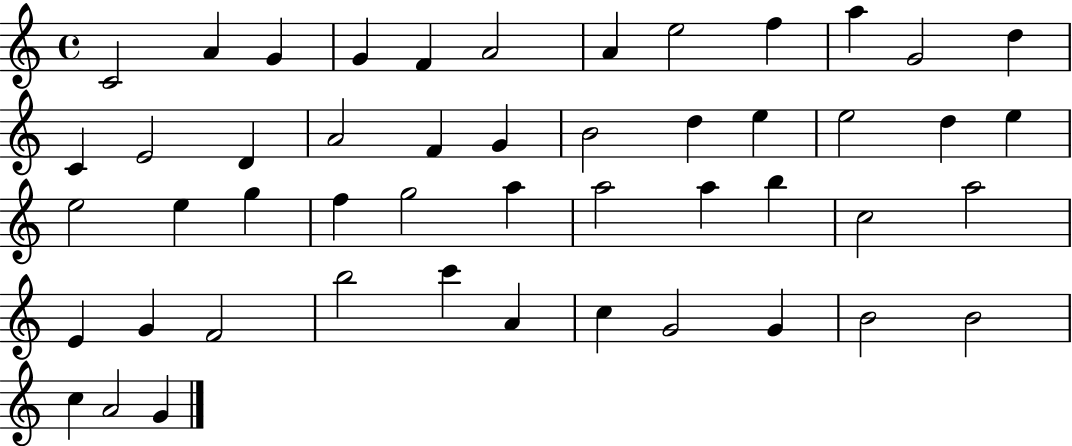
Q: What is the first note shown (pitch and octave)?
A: C4